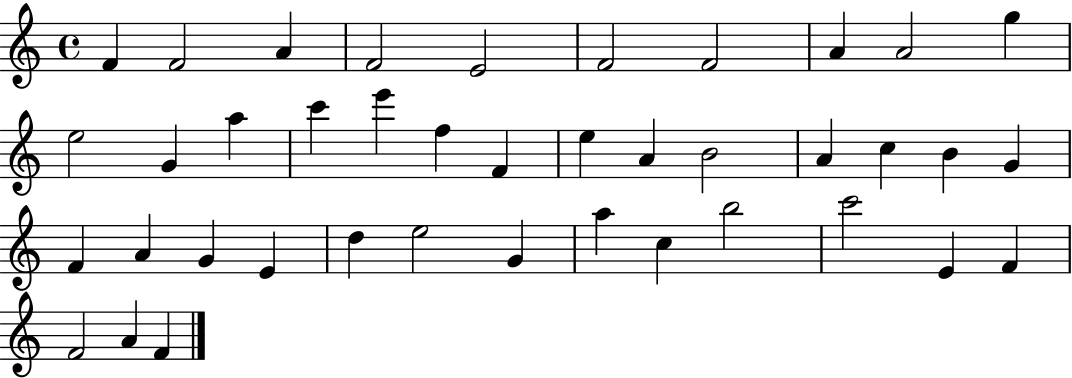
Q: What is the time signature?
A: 4/4